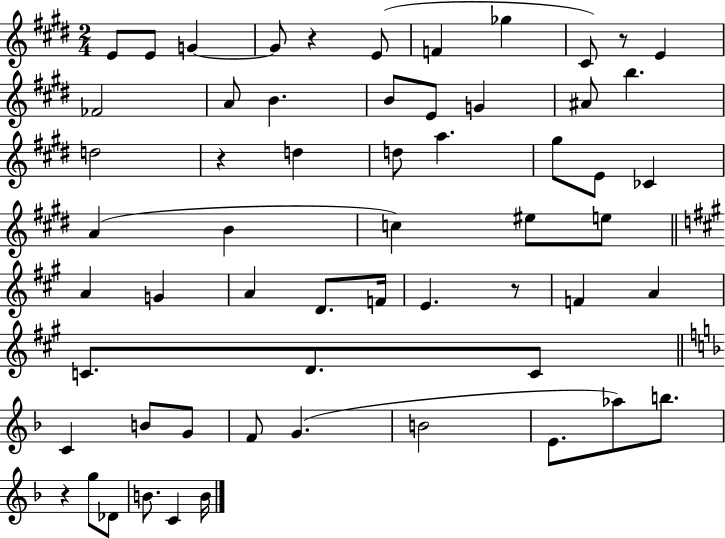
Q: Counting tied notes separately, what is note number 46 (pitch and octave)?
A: B4